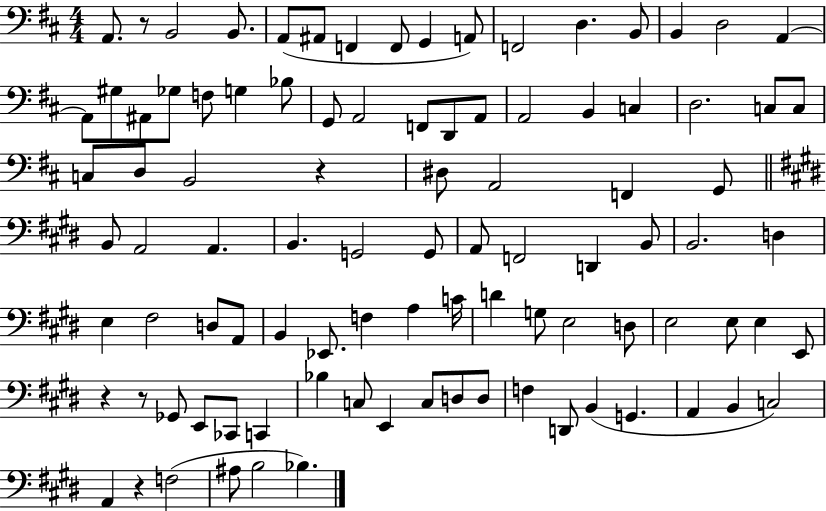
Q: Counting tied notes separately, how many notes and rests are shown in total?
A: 96